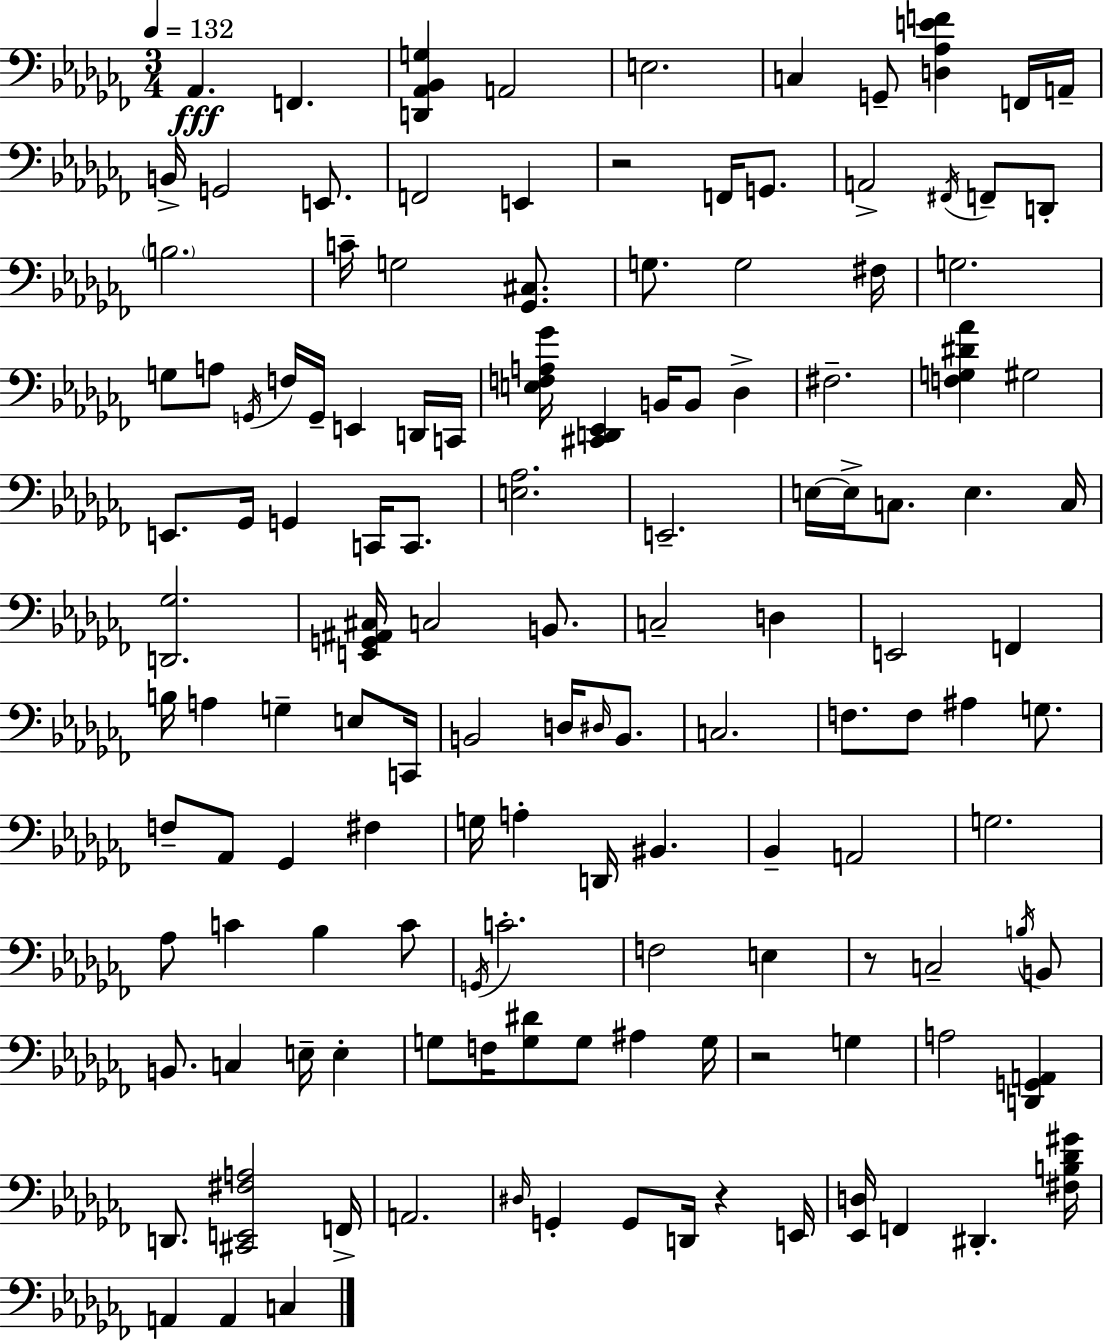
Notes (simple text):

Ab2/q. F2/q. [D2,Ab2,Bb2,G3]/q A2/h E3/h. C3/q G2/e [D3,Ab3,E4,F4]/q F2/s A2/s B2/s G2/h E2/e. F2/h E2/q R/h F2/s G2/e. A2/h {F#2/s} F2/e D2/e B3/h. C4/s G3/h [Gb2,C#3]/e. G3/e. G3/h F#3/s G3/h. G3/e A3/e {G2/s} F3/s G2/s E2/q D2/s C2/s [E3,F3,A3,Gb4]/s [C#2,D2,Eb2]/q B2/s B2/e Db3/q F#3/h. [F3,G3,D#4,Ab4]/q G#3/h E2/e. Gb2/s G2/q C2/s C2/e. [E3,Ab3]/h. E2/h. E3/s E3/s C3/e. E3/q. C3/s [D2,Gb3]/h. [E2,G2,A#2,C#3]/s C3/h B2/e. C3/h D3/q E2/h F2/q B3/s A3/q G3/q E3/e C2/s B2/h D3/s {D#3/s} B2/e. C3/h. F3/e. F3/e A#3/q G3/e. F3/e Ab2/e Gb2/q F#3/q G3/s A3/q D2/s B#2/q. Bb2/q A2/h G3/h. Ab3/e C4/q Bb3/q C4/e {G2/s} C4/h. F3/h E3/q R/e C3/h {B3/s} B2/e B2/e. C3/q E3/s E3/q G3/e F3/s [G3,D#4]/e G3/e A#3/q G3/s R/h G3/q A3/h [D2,G2,A2]/q D2/e. [C#2,E2,F#3,A3]/h F2/s A2/h. {D#3/s} G2/q G2/e D2/s R/q E2/s [Eb2,D3]/s F2/q D#2/q. [F#3,B3,Db4,G#4]/s A2/q A2/q C3/q